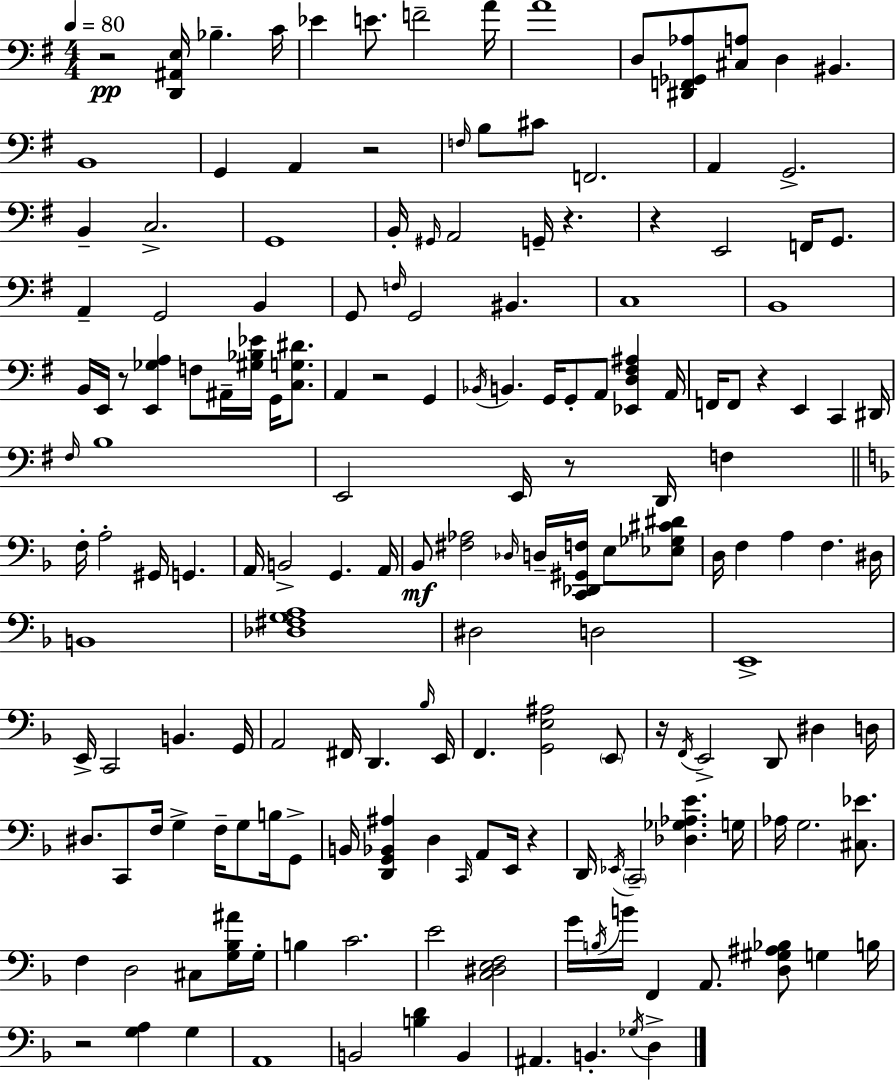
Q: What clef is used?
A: bass